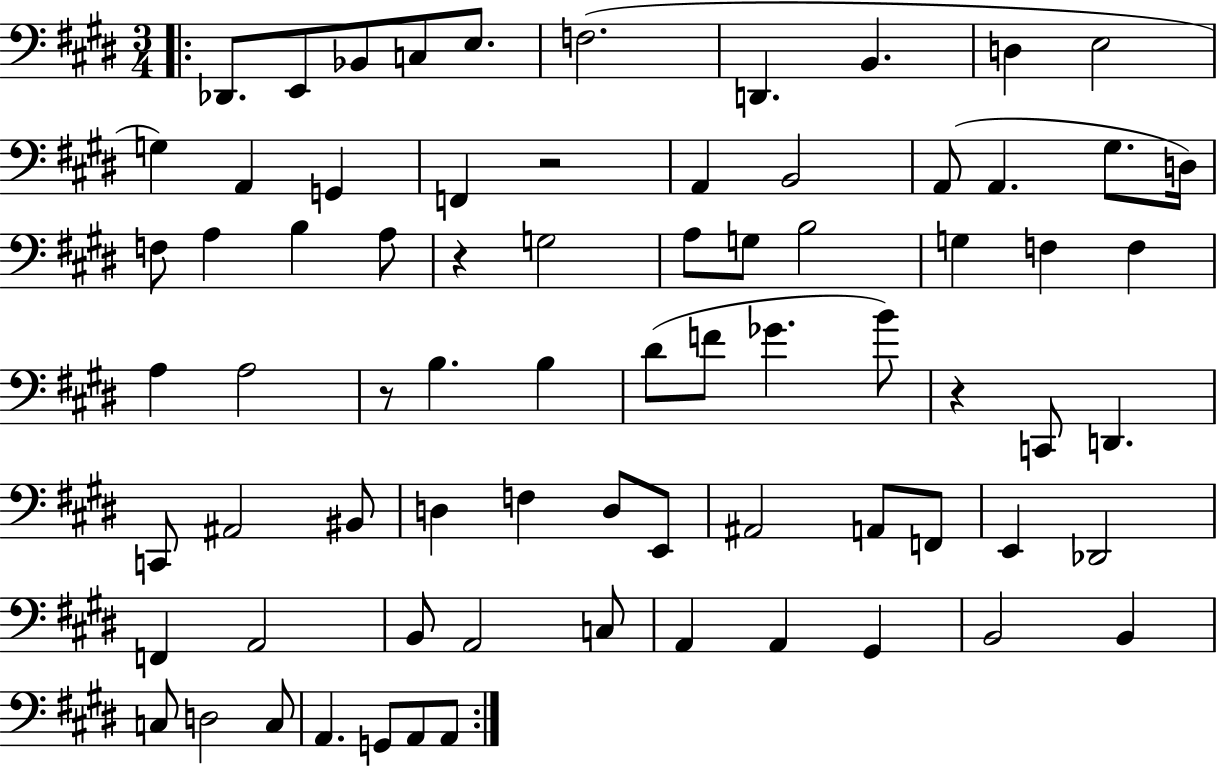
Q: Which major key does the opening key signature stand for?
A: E major